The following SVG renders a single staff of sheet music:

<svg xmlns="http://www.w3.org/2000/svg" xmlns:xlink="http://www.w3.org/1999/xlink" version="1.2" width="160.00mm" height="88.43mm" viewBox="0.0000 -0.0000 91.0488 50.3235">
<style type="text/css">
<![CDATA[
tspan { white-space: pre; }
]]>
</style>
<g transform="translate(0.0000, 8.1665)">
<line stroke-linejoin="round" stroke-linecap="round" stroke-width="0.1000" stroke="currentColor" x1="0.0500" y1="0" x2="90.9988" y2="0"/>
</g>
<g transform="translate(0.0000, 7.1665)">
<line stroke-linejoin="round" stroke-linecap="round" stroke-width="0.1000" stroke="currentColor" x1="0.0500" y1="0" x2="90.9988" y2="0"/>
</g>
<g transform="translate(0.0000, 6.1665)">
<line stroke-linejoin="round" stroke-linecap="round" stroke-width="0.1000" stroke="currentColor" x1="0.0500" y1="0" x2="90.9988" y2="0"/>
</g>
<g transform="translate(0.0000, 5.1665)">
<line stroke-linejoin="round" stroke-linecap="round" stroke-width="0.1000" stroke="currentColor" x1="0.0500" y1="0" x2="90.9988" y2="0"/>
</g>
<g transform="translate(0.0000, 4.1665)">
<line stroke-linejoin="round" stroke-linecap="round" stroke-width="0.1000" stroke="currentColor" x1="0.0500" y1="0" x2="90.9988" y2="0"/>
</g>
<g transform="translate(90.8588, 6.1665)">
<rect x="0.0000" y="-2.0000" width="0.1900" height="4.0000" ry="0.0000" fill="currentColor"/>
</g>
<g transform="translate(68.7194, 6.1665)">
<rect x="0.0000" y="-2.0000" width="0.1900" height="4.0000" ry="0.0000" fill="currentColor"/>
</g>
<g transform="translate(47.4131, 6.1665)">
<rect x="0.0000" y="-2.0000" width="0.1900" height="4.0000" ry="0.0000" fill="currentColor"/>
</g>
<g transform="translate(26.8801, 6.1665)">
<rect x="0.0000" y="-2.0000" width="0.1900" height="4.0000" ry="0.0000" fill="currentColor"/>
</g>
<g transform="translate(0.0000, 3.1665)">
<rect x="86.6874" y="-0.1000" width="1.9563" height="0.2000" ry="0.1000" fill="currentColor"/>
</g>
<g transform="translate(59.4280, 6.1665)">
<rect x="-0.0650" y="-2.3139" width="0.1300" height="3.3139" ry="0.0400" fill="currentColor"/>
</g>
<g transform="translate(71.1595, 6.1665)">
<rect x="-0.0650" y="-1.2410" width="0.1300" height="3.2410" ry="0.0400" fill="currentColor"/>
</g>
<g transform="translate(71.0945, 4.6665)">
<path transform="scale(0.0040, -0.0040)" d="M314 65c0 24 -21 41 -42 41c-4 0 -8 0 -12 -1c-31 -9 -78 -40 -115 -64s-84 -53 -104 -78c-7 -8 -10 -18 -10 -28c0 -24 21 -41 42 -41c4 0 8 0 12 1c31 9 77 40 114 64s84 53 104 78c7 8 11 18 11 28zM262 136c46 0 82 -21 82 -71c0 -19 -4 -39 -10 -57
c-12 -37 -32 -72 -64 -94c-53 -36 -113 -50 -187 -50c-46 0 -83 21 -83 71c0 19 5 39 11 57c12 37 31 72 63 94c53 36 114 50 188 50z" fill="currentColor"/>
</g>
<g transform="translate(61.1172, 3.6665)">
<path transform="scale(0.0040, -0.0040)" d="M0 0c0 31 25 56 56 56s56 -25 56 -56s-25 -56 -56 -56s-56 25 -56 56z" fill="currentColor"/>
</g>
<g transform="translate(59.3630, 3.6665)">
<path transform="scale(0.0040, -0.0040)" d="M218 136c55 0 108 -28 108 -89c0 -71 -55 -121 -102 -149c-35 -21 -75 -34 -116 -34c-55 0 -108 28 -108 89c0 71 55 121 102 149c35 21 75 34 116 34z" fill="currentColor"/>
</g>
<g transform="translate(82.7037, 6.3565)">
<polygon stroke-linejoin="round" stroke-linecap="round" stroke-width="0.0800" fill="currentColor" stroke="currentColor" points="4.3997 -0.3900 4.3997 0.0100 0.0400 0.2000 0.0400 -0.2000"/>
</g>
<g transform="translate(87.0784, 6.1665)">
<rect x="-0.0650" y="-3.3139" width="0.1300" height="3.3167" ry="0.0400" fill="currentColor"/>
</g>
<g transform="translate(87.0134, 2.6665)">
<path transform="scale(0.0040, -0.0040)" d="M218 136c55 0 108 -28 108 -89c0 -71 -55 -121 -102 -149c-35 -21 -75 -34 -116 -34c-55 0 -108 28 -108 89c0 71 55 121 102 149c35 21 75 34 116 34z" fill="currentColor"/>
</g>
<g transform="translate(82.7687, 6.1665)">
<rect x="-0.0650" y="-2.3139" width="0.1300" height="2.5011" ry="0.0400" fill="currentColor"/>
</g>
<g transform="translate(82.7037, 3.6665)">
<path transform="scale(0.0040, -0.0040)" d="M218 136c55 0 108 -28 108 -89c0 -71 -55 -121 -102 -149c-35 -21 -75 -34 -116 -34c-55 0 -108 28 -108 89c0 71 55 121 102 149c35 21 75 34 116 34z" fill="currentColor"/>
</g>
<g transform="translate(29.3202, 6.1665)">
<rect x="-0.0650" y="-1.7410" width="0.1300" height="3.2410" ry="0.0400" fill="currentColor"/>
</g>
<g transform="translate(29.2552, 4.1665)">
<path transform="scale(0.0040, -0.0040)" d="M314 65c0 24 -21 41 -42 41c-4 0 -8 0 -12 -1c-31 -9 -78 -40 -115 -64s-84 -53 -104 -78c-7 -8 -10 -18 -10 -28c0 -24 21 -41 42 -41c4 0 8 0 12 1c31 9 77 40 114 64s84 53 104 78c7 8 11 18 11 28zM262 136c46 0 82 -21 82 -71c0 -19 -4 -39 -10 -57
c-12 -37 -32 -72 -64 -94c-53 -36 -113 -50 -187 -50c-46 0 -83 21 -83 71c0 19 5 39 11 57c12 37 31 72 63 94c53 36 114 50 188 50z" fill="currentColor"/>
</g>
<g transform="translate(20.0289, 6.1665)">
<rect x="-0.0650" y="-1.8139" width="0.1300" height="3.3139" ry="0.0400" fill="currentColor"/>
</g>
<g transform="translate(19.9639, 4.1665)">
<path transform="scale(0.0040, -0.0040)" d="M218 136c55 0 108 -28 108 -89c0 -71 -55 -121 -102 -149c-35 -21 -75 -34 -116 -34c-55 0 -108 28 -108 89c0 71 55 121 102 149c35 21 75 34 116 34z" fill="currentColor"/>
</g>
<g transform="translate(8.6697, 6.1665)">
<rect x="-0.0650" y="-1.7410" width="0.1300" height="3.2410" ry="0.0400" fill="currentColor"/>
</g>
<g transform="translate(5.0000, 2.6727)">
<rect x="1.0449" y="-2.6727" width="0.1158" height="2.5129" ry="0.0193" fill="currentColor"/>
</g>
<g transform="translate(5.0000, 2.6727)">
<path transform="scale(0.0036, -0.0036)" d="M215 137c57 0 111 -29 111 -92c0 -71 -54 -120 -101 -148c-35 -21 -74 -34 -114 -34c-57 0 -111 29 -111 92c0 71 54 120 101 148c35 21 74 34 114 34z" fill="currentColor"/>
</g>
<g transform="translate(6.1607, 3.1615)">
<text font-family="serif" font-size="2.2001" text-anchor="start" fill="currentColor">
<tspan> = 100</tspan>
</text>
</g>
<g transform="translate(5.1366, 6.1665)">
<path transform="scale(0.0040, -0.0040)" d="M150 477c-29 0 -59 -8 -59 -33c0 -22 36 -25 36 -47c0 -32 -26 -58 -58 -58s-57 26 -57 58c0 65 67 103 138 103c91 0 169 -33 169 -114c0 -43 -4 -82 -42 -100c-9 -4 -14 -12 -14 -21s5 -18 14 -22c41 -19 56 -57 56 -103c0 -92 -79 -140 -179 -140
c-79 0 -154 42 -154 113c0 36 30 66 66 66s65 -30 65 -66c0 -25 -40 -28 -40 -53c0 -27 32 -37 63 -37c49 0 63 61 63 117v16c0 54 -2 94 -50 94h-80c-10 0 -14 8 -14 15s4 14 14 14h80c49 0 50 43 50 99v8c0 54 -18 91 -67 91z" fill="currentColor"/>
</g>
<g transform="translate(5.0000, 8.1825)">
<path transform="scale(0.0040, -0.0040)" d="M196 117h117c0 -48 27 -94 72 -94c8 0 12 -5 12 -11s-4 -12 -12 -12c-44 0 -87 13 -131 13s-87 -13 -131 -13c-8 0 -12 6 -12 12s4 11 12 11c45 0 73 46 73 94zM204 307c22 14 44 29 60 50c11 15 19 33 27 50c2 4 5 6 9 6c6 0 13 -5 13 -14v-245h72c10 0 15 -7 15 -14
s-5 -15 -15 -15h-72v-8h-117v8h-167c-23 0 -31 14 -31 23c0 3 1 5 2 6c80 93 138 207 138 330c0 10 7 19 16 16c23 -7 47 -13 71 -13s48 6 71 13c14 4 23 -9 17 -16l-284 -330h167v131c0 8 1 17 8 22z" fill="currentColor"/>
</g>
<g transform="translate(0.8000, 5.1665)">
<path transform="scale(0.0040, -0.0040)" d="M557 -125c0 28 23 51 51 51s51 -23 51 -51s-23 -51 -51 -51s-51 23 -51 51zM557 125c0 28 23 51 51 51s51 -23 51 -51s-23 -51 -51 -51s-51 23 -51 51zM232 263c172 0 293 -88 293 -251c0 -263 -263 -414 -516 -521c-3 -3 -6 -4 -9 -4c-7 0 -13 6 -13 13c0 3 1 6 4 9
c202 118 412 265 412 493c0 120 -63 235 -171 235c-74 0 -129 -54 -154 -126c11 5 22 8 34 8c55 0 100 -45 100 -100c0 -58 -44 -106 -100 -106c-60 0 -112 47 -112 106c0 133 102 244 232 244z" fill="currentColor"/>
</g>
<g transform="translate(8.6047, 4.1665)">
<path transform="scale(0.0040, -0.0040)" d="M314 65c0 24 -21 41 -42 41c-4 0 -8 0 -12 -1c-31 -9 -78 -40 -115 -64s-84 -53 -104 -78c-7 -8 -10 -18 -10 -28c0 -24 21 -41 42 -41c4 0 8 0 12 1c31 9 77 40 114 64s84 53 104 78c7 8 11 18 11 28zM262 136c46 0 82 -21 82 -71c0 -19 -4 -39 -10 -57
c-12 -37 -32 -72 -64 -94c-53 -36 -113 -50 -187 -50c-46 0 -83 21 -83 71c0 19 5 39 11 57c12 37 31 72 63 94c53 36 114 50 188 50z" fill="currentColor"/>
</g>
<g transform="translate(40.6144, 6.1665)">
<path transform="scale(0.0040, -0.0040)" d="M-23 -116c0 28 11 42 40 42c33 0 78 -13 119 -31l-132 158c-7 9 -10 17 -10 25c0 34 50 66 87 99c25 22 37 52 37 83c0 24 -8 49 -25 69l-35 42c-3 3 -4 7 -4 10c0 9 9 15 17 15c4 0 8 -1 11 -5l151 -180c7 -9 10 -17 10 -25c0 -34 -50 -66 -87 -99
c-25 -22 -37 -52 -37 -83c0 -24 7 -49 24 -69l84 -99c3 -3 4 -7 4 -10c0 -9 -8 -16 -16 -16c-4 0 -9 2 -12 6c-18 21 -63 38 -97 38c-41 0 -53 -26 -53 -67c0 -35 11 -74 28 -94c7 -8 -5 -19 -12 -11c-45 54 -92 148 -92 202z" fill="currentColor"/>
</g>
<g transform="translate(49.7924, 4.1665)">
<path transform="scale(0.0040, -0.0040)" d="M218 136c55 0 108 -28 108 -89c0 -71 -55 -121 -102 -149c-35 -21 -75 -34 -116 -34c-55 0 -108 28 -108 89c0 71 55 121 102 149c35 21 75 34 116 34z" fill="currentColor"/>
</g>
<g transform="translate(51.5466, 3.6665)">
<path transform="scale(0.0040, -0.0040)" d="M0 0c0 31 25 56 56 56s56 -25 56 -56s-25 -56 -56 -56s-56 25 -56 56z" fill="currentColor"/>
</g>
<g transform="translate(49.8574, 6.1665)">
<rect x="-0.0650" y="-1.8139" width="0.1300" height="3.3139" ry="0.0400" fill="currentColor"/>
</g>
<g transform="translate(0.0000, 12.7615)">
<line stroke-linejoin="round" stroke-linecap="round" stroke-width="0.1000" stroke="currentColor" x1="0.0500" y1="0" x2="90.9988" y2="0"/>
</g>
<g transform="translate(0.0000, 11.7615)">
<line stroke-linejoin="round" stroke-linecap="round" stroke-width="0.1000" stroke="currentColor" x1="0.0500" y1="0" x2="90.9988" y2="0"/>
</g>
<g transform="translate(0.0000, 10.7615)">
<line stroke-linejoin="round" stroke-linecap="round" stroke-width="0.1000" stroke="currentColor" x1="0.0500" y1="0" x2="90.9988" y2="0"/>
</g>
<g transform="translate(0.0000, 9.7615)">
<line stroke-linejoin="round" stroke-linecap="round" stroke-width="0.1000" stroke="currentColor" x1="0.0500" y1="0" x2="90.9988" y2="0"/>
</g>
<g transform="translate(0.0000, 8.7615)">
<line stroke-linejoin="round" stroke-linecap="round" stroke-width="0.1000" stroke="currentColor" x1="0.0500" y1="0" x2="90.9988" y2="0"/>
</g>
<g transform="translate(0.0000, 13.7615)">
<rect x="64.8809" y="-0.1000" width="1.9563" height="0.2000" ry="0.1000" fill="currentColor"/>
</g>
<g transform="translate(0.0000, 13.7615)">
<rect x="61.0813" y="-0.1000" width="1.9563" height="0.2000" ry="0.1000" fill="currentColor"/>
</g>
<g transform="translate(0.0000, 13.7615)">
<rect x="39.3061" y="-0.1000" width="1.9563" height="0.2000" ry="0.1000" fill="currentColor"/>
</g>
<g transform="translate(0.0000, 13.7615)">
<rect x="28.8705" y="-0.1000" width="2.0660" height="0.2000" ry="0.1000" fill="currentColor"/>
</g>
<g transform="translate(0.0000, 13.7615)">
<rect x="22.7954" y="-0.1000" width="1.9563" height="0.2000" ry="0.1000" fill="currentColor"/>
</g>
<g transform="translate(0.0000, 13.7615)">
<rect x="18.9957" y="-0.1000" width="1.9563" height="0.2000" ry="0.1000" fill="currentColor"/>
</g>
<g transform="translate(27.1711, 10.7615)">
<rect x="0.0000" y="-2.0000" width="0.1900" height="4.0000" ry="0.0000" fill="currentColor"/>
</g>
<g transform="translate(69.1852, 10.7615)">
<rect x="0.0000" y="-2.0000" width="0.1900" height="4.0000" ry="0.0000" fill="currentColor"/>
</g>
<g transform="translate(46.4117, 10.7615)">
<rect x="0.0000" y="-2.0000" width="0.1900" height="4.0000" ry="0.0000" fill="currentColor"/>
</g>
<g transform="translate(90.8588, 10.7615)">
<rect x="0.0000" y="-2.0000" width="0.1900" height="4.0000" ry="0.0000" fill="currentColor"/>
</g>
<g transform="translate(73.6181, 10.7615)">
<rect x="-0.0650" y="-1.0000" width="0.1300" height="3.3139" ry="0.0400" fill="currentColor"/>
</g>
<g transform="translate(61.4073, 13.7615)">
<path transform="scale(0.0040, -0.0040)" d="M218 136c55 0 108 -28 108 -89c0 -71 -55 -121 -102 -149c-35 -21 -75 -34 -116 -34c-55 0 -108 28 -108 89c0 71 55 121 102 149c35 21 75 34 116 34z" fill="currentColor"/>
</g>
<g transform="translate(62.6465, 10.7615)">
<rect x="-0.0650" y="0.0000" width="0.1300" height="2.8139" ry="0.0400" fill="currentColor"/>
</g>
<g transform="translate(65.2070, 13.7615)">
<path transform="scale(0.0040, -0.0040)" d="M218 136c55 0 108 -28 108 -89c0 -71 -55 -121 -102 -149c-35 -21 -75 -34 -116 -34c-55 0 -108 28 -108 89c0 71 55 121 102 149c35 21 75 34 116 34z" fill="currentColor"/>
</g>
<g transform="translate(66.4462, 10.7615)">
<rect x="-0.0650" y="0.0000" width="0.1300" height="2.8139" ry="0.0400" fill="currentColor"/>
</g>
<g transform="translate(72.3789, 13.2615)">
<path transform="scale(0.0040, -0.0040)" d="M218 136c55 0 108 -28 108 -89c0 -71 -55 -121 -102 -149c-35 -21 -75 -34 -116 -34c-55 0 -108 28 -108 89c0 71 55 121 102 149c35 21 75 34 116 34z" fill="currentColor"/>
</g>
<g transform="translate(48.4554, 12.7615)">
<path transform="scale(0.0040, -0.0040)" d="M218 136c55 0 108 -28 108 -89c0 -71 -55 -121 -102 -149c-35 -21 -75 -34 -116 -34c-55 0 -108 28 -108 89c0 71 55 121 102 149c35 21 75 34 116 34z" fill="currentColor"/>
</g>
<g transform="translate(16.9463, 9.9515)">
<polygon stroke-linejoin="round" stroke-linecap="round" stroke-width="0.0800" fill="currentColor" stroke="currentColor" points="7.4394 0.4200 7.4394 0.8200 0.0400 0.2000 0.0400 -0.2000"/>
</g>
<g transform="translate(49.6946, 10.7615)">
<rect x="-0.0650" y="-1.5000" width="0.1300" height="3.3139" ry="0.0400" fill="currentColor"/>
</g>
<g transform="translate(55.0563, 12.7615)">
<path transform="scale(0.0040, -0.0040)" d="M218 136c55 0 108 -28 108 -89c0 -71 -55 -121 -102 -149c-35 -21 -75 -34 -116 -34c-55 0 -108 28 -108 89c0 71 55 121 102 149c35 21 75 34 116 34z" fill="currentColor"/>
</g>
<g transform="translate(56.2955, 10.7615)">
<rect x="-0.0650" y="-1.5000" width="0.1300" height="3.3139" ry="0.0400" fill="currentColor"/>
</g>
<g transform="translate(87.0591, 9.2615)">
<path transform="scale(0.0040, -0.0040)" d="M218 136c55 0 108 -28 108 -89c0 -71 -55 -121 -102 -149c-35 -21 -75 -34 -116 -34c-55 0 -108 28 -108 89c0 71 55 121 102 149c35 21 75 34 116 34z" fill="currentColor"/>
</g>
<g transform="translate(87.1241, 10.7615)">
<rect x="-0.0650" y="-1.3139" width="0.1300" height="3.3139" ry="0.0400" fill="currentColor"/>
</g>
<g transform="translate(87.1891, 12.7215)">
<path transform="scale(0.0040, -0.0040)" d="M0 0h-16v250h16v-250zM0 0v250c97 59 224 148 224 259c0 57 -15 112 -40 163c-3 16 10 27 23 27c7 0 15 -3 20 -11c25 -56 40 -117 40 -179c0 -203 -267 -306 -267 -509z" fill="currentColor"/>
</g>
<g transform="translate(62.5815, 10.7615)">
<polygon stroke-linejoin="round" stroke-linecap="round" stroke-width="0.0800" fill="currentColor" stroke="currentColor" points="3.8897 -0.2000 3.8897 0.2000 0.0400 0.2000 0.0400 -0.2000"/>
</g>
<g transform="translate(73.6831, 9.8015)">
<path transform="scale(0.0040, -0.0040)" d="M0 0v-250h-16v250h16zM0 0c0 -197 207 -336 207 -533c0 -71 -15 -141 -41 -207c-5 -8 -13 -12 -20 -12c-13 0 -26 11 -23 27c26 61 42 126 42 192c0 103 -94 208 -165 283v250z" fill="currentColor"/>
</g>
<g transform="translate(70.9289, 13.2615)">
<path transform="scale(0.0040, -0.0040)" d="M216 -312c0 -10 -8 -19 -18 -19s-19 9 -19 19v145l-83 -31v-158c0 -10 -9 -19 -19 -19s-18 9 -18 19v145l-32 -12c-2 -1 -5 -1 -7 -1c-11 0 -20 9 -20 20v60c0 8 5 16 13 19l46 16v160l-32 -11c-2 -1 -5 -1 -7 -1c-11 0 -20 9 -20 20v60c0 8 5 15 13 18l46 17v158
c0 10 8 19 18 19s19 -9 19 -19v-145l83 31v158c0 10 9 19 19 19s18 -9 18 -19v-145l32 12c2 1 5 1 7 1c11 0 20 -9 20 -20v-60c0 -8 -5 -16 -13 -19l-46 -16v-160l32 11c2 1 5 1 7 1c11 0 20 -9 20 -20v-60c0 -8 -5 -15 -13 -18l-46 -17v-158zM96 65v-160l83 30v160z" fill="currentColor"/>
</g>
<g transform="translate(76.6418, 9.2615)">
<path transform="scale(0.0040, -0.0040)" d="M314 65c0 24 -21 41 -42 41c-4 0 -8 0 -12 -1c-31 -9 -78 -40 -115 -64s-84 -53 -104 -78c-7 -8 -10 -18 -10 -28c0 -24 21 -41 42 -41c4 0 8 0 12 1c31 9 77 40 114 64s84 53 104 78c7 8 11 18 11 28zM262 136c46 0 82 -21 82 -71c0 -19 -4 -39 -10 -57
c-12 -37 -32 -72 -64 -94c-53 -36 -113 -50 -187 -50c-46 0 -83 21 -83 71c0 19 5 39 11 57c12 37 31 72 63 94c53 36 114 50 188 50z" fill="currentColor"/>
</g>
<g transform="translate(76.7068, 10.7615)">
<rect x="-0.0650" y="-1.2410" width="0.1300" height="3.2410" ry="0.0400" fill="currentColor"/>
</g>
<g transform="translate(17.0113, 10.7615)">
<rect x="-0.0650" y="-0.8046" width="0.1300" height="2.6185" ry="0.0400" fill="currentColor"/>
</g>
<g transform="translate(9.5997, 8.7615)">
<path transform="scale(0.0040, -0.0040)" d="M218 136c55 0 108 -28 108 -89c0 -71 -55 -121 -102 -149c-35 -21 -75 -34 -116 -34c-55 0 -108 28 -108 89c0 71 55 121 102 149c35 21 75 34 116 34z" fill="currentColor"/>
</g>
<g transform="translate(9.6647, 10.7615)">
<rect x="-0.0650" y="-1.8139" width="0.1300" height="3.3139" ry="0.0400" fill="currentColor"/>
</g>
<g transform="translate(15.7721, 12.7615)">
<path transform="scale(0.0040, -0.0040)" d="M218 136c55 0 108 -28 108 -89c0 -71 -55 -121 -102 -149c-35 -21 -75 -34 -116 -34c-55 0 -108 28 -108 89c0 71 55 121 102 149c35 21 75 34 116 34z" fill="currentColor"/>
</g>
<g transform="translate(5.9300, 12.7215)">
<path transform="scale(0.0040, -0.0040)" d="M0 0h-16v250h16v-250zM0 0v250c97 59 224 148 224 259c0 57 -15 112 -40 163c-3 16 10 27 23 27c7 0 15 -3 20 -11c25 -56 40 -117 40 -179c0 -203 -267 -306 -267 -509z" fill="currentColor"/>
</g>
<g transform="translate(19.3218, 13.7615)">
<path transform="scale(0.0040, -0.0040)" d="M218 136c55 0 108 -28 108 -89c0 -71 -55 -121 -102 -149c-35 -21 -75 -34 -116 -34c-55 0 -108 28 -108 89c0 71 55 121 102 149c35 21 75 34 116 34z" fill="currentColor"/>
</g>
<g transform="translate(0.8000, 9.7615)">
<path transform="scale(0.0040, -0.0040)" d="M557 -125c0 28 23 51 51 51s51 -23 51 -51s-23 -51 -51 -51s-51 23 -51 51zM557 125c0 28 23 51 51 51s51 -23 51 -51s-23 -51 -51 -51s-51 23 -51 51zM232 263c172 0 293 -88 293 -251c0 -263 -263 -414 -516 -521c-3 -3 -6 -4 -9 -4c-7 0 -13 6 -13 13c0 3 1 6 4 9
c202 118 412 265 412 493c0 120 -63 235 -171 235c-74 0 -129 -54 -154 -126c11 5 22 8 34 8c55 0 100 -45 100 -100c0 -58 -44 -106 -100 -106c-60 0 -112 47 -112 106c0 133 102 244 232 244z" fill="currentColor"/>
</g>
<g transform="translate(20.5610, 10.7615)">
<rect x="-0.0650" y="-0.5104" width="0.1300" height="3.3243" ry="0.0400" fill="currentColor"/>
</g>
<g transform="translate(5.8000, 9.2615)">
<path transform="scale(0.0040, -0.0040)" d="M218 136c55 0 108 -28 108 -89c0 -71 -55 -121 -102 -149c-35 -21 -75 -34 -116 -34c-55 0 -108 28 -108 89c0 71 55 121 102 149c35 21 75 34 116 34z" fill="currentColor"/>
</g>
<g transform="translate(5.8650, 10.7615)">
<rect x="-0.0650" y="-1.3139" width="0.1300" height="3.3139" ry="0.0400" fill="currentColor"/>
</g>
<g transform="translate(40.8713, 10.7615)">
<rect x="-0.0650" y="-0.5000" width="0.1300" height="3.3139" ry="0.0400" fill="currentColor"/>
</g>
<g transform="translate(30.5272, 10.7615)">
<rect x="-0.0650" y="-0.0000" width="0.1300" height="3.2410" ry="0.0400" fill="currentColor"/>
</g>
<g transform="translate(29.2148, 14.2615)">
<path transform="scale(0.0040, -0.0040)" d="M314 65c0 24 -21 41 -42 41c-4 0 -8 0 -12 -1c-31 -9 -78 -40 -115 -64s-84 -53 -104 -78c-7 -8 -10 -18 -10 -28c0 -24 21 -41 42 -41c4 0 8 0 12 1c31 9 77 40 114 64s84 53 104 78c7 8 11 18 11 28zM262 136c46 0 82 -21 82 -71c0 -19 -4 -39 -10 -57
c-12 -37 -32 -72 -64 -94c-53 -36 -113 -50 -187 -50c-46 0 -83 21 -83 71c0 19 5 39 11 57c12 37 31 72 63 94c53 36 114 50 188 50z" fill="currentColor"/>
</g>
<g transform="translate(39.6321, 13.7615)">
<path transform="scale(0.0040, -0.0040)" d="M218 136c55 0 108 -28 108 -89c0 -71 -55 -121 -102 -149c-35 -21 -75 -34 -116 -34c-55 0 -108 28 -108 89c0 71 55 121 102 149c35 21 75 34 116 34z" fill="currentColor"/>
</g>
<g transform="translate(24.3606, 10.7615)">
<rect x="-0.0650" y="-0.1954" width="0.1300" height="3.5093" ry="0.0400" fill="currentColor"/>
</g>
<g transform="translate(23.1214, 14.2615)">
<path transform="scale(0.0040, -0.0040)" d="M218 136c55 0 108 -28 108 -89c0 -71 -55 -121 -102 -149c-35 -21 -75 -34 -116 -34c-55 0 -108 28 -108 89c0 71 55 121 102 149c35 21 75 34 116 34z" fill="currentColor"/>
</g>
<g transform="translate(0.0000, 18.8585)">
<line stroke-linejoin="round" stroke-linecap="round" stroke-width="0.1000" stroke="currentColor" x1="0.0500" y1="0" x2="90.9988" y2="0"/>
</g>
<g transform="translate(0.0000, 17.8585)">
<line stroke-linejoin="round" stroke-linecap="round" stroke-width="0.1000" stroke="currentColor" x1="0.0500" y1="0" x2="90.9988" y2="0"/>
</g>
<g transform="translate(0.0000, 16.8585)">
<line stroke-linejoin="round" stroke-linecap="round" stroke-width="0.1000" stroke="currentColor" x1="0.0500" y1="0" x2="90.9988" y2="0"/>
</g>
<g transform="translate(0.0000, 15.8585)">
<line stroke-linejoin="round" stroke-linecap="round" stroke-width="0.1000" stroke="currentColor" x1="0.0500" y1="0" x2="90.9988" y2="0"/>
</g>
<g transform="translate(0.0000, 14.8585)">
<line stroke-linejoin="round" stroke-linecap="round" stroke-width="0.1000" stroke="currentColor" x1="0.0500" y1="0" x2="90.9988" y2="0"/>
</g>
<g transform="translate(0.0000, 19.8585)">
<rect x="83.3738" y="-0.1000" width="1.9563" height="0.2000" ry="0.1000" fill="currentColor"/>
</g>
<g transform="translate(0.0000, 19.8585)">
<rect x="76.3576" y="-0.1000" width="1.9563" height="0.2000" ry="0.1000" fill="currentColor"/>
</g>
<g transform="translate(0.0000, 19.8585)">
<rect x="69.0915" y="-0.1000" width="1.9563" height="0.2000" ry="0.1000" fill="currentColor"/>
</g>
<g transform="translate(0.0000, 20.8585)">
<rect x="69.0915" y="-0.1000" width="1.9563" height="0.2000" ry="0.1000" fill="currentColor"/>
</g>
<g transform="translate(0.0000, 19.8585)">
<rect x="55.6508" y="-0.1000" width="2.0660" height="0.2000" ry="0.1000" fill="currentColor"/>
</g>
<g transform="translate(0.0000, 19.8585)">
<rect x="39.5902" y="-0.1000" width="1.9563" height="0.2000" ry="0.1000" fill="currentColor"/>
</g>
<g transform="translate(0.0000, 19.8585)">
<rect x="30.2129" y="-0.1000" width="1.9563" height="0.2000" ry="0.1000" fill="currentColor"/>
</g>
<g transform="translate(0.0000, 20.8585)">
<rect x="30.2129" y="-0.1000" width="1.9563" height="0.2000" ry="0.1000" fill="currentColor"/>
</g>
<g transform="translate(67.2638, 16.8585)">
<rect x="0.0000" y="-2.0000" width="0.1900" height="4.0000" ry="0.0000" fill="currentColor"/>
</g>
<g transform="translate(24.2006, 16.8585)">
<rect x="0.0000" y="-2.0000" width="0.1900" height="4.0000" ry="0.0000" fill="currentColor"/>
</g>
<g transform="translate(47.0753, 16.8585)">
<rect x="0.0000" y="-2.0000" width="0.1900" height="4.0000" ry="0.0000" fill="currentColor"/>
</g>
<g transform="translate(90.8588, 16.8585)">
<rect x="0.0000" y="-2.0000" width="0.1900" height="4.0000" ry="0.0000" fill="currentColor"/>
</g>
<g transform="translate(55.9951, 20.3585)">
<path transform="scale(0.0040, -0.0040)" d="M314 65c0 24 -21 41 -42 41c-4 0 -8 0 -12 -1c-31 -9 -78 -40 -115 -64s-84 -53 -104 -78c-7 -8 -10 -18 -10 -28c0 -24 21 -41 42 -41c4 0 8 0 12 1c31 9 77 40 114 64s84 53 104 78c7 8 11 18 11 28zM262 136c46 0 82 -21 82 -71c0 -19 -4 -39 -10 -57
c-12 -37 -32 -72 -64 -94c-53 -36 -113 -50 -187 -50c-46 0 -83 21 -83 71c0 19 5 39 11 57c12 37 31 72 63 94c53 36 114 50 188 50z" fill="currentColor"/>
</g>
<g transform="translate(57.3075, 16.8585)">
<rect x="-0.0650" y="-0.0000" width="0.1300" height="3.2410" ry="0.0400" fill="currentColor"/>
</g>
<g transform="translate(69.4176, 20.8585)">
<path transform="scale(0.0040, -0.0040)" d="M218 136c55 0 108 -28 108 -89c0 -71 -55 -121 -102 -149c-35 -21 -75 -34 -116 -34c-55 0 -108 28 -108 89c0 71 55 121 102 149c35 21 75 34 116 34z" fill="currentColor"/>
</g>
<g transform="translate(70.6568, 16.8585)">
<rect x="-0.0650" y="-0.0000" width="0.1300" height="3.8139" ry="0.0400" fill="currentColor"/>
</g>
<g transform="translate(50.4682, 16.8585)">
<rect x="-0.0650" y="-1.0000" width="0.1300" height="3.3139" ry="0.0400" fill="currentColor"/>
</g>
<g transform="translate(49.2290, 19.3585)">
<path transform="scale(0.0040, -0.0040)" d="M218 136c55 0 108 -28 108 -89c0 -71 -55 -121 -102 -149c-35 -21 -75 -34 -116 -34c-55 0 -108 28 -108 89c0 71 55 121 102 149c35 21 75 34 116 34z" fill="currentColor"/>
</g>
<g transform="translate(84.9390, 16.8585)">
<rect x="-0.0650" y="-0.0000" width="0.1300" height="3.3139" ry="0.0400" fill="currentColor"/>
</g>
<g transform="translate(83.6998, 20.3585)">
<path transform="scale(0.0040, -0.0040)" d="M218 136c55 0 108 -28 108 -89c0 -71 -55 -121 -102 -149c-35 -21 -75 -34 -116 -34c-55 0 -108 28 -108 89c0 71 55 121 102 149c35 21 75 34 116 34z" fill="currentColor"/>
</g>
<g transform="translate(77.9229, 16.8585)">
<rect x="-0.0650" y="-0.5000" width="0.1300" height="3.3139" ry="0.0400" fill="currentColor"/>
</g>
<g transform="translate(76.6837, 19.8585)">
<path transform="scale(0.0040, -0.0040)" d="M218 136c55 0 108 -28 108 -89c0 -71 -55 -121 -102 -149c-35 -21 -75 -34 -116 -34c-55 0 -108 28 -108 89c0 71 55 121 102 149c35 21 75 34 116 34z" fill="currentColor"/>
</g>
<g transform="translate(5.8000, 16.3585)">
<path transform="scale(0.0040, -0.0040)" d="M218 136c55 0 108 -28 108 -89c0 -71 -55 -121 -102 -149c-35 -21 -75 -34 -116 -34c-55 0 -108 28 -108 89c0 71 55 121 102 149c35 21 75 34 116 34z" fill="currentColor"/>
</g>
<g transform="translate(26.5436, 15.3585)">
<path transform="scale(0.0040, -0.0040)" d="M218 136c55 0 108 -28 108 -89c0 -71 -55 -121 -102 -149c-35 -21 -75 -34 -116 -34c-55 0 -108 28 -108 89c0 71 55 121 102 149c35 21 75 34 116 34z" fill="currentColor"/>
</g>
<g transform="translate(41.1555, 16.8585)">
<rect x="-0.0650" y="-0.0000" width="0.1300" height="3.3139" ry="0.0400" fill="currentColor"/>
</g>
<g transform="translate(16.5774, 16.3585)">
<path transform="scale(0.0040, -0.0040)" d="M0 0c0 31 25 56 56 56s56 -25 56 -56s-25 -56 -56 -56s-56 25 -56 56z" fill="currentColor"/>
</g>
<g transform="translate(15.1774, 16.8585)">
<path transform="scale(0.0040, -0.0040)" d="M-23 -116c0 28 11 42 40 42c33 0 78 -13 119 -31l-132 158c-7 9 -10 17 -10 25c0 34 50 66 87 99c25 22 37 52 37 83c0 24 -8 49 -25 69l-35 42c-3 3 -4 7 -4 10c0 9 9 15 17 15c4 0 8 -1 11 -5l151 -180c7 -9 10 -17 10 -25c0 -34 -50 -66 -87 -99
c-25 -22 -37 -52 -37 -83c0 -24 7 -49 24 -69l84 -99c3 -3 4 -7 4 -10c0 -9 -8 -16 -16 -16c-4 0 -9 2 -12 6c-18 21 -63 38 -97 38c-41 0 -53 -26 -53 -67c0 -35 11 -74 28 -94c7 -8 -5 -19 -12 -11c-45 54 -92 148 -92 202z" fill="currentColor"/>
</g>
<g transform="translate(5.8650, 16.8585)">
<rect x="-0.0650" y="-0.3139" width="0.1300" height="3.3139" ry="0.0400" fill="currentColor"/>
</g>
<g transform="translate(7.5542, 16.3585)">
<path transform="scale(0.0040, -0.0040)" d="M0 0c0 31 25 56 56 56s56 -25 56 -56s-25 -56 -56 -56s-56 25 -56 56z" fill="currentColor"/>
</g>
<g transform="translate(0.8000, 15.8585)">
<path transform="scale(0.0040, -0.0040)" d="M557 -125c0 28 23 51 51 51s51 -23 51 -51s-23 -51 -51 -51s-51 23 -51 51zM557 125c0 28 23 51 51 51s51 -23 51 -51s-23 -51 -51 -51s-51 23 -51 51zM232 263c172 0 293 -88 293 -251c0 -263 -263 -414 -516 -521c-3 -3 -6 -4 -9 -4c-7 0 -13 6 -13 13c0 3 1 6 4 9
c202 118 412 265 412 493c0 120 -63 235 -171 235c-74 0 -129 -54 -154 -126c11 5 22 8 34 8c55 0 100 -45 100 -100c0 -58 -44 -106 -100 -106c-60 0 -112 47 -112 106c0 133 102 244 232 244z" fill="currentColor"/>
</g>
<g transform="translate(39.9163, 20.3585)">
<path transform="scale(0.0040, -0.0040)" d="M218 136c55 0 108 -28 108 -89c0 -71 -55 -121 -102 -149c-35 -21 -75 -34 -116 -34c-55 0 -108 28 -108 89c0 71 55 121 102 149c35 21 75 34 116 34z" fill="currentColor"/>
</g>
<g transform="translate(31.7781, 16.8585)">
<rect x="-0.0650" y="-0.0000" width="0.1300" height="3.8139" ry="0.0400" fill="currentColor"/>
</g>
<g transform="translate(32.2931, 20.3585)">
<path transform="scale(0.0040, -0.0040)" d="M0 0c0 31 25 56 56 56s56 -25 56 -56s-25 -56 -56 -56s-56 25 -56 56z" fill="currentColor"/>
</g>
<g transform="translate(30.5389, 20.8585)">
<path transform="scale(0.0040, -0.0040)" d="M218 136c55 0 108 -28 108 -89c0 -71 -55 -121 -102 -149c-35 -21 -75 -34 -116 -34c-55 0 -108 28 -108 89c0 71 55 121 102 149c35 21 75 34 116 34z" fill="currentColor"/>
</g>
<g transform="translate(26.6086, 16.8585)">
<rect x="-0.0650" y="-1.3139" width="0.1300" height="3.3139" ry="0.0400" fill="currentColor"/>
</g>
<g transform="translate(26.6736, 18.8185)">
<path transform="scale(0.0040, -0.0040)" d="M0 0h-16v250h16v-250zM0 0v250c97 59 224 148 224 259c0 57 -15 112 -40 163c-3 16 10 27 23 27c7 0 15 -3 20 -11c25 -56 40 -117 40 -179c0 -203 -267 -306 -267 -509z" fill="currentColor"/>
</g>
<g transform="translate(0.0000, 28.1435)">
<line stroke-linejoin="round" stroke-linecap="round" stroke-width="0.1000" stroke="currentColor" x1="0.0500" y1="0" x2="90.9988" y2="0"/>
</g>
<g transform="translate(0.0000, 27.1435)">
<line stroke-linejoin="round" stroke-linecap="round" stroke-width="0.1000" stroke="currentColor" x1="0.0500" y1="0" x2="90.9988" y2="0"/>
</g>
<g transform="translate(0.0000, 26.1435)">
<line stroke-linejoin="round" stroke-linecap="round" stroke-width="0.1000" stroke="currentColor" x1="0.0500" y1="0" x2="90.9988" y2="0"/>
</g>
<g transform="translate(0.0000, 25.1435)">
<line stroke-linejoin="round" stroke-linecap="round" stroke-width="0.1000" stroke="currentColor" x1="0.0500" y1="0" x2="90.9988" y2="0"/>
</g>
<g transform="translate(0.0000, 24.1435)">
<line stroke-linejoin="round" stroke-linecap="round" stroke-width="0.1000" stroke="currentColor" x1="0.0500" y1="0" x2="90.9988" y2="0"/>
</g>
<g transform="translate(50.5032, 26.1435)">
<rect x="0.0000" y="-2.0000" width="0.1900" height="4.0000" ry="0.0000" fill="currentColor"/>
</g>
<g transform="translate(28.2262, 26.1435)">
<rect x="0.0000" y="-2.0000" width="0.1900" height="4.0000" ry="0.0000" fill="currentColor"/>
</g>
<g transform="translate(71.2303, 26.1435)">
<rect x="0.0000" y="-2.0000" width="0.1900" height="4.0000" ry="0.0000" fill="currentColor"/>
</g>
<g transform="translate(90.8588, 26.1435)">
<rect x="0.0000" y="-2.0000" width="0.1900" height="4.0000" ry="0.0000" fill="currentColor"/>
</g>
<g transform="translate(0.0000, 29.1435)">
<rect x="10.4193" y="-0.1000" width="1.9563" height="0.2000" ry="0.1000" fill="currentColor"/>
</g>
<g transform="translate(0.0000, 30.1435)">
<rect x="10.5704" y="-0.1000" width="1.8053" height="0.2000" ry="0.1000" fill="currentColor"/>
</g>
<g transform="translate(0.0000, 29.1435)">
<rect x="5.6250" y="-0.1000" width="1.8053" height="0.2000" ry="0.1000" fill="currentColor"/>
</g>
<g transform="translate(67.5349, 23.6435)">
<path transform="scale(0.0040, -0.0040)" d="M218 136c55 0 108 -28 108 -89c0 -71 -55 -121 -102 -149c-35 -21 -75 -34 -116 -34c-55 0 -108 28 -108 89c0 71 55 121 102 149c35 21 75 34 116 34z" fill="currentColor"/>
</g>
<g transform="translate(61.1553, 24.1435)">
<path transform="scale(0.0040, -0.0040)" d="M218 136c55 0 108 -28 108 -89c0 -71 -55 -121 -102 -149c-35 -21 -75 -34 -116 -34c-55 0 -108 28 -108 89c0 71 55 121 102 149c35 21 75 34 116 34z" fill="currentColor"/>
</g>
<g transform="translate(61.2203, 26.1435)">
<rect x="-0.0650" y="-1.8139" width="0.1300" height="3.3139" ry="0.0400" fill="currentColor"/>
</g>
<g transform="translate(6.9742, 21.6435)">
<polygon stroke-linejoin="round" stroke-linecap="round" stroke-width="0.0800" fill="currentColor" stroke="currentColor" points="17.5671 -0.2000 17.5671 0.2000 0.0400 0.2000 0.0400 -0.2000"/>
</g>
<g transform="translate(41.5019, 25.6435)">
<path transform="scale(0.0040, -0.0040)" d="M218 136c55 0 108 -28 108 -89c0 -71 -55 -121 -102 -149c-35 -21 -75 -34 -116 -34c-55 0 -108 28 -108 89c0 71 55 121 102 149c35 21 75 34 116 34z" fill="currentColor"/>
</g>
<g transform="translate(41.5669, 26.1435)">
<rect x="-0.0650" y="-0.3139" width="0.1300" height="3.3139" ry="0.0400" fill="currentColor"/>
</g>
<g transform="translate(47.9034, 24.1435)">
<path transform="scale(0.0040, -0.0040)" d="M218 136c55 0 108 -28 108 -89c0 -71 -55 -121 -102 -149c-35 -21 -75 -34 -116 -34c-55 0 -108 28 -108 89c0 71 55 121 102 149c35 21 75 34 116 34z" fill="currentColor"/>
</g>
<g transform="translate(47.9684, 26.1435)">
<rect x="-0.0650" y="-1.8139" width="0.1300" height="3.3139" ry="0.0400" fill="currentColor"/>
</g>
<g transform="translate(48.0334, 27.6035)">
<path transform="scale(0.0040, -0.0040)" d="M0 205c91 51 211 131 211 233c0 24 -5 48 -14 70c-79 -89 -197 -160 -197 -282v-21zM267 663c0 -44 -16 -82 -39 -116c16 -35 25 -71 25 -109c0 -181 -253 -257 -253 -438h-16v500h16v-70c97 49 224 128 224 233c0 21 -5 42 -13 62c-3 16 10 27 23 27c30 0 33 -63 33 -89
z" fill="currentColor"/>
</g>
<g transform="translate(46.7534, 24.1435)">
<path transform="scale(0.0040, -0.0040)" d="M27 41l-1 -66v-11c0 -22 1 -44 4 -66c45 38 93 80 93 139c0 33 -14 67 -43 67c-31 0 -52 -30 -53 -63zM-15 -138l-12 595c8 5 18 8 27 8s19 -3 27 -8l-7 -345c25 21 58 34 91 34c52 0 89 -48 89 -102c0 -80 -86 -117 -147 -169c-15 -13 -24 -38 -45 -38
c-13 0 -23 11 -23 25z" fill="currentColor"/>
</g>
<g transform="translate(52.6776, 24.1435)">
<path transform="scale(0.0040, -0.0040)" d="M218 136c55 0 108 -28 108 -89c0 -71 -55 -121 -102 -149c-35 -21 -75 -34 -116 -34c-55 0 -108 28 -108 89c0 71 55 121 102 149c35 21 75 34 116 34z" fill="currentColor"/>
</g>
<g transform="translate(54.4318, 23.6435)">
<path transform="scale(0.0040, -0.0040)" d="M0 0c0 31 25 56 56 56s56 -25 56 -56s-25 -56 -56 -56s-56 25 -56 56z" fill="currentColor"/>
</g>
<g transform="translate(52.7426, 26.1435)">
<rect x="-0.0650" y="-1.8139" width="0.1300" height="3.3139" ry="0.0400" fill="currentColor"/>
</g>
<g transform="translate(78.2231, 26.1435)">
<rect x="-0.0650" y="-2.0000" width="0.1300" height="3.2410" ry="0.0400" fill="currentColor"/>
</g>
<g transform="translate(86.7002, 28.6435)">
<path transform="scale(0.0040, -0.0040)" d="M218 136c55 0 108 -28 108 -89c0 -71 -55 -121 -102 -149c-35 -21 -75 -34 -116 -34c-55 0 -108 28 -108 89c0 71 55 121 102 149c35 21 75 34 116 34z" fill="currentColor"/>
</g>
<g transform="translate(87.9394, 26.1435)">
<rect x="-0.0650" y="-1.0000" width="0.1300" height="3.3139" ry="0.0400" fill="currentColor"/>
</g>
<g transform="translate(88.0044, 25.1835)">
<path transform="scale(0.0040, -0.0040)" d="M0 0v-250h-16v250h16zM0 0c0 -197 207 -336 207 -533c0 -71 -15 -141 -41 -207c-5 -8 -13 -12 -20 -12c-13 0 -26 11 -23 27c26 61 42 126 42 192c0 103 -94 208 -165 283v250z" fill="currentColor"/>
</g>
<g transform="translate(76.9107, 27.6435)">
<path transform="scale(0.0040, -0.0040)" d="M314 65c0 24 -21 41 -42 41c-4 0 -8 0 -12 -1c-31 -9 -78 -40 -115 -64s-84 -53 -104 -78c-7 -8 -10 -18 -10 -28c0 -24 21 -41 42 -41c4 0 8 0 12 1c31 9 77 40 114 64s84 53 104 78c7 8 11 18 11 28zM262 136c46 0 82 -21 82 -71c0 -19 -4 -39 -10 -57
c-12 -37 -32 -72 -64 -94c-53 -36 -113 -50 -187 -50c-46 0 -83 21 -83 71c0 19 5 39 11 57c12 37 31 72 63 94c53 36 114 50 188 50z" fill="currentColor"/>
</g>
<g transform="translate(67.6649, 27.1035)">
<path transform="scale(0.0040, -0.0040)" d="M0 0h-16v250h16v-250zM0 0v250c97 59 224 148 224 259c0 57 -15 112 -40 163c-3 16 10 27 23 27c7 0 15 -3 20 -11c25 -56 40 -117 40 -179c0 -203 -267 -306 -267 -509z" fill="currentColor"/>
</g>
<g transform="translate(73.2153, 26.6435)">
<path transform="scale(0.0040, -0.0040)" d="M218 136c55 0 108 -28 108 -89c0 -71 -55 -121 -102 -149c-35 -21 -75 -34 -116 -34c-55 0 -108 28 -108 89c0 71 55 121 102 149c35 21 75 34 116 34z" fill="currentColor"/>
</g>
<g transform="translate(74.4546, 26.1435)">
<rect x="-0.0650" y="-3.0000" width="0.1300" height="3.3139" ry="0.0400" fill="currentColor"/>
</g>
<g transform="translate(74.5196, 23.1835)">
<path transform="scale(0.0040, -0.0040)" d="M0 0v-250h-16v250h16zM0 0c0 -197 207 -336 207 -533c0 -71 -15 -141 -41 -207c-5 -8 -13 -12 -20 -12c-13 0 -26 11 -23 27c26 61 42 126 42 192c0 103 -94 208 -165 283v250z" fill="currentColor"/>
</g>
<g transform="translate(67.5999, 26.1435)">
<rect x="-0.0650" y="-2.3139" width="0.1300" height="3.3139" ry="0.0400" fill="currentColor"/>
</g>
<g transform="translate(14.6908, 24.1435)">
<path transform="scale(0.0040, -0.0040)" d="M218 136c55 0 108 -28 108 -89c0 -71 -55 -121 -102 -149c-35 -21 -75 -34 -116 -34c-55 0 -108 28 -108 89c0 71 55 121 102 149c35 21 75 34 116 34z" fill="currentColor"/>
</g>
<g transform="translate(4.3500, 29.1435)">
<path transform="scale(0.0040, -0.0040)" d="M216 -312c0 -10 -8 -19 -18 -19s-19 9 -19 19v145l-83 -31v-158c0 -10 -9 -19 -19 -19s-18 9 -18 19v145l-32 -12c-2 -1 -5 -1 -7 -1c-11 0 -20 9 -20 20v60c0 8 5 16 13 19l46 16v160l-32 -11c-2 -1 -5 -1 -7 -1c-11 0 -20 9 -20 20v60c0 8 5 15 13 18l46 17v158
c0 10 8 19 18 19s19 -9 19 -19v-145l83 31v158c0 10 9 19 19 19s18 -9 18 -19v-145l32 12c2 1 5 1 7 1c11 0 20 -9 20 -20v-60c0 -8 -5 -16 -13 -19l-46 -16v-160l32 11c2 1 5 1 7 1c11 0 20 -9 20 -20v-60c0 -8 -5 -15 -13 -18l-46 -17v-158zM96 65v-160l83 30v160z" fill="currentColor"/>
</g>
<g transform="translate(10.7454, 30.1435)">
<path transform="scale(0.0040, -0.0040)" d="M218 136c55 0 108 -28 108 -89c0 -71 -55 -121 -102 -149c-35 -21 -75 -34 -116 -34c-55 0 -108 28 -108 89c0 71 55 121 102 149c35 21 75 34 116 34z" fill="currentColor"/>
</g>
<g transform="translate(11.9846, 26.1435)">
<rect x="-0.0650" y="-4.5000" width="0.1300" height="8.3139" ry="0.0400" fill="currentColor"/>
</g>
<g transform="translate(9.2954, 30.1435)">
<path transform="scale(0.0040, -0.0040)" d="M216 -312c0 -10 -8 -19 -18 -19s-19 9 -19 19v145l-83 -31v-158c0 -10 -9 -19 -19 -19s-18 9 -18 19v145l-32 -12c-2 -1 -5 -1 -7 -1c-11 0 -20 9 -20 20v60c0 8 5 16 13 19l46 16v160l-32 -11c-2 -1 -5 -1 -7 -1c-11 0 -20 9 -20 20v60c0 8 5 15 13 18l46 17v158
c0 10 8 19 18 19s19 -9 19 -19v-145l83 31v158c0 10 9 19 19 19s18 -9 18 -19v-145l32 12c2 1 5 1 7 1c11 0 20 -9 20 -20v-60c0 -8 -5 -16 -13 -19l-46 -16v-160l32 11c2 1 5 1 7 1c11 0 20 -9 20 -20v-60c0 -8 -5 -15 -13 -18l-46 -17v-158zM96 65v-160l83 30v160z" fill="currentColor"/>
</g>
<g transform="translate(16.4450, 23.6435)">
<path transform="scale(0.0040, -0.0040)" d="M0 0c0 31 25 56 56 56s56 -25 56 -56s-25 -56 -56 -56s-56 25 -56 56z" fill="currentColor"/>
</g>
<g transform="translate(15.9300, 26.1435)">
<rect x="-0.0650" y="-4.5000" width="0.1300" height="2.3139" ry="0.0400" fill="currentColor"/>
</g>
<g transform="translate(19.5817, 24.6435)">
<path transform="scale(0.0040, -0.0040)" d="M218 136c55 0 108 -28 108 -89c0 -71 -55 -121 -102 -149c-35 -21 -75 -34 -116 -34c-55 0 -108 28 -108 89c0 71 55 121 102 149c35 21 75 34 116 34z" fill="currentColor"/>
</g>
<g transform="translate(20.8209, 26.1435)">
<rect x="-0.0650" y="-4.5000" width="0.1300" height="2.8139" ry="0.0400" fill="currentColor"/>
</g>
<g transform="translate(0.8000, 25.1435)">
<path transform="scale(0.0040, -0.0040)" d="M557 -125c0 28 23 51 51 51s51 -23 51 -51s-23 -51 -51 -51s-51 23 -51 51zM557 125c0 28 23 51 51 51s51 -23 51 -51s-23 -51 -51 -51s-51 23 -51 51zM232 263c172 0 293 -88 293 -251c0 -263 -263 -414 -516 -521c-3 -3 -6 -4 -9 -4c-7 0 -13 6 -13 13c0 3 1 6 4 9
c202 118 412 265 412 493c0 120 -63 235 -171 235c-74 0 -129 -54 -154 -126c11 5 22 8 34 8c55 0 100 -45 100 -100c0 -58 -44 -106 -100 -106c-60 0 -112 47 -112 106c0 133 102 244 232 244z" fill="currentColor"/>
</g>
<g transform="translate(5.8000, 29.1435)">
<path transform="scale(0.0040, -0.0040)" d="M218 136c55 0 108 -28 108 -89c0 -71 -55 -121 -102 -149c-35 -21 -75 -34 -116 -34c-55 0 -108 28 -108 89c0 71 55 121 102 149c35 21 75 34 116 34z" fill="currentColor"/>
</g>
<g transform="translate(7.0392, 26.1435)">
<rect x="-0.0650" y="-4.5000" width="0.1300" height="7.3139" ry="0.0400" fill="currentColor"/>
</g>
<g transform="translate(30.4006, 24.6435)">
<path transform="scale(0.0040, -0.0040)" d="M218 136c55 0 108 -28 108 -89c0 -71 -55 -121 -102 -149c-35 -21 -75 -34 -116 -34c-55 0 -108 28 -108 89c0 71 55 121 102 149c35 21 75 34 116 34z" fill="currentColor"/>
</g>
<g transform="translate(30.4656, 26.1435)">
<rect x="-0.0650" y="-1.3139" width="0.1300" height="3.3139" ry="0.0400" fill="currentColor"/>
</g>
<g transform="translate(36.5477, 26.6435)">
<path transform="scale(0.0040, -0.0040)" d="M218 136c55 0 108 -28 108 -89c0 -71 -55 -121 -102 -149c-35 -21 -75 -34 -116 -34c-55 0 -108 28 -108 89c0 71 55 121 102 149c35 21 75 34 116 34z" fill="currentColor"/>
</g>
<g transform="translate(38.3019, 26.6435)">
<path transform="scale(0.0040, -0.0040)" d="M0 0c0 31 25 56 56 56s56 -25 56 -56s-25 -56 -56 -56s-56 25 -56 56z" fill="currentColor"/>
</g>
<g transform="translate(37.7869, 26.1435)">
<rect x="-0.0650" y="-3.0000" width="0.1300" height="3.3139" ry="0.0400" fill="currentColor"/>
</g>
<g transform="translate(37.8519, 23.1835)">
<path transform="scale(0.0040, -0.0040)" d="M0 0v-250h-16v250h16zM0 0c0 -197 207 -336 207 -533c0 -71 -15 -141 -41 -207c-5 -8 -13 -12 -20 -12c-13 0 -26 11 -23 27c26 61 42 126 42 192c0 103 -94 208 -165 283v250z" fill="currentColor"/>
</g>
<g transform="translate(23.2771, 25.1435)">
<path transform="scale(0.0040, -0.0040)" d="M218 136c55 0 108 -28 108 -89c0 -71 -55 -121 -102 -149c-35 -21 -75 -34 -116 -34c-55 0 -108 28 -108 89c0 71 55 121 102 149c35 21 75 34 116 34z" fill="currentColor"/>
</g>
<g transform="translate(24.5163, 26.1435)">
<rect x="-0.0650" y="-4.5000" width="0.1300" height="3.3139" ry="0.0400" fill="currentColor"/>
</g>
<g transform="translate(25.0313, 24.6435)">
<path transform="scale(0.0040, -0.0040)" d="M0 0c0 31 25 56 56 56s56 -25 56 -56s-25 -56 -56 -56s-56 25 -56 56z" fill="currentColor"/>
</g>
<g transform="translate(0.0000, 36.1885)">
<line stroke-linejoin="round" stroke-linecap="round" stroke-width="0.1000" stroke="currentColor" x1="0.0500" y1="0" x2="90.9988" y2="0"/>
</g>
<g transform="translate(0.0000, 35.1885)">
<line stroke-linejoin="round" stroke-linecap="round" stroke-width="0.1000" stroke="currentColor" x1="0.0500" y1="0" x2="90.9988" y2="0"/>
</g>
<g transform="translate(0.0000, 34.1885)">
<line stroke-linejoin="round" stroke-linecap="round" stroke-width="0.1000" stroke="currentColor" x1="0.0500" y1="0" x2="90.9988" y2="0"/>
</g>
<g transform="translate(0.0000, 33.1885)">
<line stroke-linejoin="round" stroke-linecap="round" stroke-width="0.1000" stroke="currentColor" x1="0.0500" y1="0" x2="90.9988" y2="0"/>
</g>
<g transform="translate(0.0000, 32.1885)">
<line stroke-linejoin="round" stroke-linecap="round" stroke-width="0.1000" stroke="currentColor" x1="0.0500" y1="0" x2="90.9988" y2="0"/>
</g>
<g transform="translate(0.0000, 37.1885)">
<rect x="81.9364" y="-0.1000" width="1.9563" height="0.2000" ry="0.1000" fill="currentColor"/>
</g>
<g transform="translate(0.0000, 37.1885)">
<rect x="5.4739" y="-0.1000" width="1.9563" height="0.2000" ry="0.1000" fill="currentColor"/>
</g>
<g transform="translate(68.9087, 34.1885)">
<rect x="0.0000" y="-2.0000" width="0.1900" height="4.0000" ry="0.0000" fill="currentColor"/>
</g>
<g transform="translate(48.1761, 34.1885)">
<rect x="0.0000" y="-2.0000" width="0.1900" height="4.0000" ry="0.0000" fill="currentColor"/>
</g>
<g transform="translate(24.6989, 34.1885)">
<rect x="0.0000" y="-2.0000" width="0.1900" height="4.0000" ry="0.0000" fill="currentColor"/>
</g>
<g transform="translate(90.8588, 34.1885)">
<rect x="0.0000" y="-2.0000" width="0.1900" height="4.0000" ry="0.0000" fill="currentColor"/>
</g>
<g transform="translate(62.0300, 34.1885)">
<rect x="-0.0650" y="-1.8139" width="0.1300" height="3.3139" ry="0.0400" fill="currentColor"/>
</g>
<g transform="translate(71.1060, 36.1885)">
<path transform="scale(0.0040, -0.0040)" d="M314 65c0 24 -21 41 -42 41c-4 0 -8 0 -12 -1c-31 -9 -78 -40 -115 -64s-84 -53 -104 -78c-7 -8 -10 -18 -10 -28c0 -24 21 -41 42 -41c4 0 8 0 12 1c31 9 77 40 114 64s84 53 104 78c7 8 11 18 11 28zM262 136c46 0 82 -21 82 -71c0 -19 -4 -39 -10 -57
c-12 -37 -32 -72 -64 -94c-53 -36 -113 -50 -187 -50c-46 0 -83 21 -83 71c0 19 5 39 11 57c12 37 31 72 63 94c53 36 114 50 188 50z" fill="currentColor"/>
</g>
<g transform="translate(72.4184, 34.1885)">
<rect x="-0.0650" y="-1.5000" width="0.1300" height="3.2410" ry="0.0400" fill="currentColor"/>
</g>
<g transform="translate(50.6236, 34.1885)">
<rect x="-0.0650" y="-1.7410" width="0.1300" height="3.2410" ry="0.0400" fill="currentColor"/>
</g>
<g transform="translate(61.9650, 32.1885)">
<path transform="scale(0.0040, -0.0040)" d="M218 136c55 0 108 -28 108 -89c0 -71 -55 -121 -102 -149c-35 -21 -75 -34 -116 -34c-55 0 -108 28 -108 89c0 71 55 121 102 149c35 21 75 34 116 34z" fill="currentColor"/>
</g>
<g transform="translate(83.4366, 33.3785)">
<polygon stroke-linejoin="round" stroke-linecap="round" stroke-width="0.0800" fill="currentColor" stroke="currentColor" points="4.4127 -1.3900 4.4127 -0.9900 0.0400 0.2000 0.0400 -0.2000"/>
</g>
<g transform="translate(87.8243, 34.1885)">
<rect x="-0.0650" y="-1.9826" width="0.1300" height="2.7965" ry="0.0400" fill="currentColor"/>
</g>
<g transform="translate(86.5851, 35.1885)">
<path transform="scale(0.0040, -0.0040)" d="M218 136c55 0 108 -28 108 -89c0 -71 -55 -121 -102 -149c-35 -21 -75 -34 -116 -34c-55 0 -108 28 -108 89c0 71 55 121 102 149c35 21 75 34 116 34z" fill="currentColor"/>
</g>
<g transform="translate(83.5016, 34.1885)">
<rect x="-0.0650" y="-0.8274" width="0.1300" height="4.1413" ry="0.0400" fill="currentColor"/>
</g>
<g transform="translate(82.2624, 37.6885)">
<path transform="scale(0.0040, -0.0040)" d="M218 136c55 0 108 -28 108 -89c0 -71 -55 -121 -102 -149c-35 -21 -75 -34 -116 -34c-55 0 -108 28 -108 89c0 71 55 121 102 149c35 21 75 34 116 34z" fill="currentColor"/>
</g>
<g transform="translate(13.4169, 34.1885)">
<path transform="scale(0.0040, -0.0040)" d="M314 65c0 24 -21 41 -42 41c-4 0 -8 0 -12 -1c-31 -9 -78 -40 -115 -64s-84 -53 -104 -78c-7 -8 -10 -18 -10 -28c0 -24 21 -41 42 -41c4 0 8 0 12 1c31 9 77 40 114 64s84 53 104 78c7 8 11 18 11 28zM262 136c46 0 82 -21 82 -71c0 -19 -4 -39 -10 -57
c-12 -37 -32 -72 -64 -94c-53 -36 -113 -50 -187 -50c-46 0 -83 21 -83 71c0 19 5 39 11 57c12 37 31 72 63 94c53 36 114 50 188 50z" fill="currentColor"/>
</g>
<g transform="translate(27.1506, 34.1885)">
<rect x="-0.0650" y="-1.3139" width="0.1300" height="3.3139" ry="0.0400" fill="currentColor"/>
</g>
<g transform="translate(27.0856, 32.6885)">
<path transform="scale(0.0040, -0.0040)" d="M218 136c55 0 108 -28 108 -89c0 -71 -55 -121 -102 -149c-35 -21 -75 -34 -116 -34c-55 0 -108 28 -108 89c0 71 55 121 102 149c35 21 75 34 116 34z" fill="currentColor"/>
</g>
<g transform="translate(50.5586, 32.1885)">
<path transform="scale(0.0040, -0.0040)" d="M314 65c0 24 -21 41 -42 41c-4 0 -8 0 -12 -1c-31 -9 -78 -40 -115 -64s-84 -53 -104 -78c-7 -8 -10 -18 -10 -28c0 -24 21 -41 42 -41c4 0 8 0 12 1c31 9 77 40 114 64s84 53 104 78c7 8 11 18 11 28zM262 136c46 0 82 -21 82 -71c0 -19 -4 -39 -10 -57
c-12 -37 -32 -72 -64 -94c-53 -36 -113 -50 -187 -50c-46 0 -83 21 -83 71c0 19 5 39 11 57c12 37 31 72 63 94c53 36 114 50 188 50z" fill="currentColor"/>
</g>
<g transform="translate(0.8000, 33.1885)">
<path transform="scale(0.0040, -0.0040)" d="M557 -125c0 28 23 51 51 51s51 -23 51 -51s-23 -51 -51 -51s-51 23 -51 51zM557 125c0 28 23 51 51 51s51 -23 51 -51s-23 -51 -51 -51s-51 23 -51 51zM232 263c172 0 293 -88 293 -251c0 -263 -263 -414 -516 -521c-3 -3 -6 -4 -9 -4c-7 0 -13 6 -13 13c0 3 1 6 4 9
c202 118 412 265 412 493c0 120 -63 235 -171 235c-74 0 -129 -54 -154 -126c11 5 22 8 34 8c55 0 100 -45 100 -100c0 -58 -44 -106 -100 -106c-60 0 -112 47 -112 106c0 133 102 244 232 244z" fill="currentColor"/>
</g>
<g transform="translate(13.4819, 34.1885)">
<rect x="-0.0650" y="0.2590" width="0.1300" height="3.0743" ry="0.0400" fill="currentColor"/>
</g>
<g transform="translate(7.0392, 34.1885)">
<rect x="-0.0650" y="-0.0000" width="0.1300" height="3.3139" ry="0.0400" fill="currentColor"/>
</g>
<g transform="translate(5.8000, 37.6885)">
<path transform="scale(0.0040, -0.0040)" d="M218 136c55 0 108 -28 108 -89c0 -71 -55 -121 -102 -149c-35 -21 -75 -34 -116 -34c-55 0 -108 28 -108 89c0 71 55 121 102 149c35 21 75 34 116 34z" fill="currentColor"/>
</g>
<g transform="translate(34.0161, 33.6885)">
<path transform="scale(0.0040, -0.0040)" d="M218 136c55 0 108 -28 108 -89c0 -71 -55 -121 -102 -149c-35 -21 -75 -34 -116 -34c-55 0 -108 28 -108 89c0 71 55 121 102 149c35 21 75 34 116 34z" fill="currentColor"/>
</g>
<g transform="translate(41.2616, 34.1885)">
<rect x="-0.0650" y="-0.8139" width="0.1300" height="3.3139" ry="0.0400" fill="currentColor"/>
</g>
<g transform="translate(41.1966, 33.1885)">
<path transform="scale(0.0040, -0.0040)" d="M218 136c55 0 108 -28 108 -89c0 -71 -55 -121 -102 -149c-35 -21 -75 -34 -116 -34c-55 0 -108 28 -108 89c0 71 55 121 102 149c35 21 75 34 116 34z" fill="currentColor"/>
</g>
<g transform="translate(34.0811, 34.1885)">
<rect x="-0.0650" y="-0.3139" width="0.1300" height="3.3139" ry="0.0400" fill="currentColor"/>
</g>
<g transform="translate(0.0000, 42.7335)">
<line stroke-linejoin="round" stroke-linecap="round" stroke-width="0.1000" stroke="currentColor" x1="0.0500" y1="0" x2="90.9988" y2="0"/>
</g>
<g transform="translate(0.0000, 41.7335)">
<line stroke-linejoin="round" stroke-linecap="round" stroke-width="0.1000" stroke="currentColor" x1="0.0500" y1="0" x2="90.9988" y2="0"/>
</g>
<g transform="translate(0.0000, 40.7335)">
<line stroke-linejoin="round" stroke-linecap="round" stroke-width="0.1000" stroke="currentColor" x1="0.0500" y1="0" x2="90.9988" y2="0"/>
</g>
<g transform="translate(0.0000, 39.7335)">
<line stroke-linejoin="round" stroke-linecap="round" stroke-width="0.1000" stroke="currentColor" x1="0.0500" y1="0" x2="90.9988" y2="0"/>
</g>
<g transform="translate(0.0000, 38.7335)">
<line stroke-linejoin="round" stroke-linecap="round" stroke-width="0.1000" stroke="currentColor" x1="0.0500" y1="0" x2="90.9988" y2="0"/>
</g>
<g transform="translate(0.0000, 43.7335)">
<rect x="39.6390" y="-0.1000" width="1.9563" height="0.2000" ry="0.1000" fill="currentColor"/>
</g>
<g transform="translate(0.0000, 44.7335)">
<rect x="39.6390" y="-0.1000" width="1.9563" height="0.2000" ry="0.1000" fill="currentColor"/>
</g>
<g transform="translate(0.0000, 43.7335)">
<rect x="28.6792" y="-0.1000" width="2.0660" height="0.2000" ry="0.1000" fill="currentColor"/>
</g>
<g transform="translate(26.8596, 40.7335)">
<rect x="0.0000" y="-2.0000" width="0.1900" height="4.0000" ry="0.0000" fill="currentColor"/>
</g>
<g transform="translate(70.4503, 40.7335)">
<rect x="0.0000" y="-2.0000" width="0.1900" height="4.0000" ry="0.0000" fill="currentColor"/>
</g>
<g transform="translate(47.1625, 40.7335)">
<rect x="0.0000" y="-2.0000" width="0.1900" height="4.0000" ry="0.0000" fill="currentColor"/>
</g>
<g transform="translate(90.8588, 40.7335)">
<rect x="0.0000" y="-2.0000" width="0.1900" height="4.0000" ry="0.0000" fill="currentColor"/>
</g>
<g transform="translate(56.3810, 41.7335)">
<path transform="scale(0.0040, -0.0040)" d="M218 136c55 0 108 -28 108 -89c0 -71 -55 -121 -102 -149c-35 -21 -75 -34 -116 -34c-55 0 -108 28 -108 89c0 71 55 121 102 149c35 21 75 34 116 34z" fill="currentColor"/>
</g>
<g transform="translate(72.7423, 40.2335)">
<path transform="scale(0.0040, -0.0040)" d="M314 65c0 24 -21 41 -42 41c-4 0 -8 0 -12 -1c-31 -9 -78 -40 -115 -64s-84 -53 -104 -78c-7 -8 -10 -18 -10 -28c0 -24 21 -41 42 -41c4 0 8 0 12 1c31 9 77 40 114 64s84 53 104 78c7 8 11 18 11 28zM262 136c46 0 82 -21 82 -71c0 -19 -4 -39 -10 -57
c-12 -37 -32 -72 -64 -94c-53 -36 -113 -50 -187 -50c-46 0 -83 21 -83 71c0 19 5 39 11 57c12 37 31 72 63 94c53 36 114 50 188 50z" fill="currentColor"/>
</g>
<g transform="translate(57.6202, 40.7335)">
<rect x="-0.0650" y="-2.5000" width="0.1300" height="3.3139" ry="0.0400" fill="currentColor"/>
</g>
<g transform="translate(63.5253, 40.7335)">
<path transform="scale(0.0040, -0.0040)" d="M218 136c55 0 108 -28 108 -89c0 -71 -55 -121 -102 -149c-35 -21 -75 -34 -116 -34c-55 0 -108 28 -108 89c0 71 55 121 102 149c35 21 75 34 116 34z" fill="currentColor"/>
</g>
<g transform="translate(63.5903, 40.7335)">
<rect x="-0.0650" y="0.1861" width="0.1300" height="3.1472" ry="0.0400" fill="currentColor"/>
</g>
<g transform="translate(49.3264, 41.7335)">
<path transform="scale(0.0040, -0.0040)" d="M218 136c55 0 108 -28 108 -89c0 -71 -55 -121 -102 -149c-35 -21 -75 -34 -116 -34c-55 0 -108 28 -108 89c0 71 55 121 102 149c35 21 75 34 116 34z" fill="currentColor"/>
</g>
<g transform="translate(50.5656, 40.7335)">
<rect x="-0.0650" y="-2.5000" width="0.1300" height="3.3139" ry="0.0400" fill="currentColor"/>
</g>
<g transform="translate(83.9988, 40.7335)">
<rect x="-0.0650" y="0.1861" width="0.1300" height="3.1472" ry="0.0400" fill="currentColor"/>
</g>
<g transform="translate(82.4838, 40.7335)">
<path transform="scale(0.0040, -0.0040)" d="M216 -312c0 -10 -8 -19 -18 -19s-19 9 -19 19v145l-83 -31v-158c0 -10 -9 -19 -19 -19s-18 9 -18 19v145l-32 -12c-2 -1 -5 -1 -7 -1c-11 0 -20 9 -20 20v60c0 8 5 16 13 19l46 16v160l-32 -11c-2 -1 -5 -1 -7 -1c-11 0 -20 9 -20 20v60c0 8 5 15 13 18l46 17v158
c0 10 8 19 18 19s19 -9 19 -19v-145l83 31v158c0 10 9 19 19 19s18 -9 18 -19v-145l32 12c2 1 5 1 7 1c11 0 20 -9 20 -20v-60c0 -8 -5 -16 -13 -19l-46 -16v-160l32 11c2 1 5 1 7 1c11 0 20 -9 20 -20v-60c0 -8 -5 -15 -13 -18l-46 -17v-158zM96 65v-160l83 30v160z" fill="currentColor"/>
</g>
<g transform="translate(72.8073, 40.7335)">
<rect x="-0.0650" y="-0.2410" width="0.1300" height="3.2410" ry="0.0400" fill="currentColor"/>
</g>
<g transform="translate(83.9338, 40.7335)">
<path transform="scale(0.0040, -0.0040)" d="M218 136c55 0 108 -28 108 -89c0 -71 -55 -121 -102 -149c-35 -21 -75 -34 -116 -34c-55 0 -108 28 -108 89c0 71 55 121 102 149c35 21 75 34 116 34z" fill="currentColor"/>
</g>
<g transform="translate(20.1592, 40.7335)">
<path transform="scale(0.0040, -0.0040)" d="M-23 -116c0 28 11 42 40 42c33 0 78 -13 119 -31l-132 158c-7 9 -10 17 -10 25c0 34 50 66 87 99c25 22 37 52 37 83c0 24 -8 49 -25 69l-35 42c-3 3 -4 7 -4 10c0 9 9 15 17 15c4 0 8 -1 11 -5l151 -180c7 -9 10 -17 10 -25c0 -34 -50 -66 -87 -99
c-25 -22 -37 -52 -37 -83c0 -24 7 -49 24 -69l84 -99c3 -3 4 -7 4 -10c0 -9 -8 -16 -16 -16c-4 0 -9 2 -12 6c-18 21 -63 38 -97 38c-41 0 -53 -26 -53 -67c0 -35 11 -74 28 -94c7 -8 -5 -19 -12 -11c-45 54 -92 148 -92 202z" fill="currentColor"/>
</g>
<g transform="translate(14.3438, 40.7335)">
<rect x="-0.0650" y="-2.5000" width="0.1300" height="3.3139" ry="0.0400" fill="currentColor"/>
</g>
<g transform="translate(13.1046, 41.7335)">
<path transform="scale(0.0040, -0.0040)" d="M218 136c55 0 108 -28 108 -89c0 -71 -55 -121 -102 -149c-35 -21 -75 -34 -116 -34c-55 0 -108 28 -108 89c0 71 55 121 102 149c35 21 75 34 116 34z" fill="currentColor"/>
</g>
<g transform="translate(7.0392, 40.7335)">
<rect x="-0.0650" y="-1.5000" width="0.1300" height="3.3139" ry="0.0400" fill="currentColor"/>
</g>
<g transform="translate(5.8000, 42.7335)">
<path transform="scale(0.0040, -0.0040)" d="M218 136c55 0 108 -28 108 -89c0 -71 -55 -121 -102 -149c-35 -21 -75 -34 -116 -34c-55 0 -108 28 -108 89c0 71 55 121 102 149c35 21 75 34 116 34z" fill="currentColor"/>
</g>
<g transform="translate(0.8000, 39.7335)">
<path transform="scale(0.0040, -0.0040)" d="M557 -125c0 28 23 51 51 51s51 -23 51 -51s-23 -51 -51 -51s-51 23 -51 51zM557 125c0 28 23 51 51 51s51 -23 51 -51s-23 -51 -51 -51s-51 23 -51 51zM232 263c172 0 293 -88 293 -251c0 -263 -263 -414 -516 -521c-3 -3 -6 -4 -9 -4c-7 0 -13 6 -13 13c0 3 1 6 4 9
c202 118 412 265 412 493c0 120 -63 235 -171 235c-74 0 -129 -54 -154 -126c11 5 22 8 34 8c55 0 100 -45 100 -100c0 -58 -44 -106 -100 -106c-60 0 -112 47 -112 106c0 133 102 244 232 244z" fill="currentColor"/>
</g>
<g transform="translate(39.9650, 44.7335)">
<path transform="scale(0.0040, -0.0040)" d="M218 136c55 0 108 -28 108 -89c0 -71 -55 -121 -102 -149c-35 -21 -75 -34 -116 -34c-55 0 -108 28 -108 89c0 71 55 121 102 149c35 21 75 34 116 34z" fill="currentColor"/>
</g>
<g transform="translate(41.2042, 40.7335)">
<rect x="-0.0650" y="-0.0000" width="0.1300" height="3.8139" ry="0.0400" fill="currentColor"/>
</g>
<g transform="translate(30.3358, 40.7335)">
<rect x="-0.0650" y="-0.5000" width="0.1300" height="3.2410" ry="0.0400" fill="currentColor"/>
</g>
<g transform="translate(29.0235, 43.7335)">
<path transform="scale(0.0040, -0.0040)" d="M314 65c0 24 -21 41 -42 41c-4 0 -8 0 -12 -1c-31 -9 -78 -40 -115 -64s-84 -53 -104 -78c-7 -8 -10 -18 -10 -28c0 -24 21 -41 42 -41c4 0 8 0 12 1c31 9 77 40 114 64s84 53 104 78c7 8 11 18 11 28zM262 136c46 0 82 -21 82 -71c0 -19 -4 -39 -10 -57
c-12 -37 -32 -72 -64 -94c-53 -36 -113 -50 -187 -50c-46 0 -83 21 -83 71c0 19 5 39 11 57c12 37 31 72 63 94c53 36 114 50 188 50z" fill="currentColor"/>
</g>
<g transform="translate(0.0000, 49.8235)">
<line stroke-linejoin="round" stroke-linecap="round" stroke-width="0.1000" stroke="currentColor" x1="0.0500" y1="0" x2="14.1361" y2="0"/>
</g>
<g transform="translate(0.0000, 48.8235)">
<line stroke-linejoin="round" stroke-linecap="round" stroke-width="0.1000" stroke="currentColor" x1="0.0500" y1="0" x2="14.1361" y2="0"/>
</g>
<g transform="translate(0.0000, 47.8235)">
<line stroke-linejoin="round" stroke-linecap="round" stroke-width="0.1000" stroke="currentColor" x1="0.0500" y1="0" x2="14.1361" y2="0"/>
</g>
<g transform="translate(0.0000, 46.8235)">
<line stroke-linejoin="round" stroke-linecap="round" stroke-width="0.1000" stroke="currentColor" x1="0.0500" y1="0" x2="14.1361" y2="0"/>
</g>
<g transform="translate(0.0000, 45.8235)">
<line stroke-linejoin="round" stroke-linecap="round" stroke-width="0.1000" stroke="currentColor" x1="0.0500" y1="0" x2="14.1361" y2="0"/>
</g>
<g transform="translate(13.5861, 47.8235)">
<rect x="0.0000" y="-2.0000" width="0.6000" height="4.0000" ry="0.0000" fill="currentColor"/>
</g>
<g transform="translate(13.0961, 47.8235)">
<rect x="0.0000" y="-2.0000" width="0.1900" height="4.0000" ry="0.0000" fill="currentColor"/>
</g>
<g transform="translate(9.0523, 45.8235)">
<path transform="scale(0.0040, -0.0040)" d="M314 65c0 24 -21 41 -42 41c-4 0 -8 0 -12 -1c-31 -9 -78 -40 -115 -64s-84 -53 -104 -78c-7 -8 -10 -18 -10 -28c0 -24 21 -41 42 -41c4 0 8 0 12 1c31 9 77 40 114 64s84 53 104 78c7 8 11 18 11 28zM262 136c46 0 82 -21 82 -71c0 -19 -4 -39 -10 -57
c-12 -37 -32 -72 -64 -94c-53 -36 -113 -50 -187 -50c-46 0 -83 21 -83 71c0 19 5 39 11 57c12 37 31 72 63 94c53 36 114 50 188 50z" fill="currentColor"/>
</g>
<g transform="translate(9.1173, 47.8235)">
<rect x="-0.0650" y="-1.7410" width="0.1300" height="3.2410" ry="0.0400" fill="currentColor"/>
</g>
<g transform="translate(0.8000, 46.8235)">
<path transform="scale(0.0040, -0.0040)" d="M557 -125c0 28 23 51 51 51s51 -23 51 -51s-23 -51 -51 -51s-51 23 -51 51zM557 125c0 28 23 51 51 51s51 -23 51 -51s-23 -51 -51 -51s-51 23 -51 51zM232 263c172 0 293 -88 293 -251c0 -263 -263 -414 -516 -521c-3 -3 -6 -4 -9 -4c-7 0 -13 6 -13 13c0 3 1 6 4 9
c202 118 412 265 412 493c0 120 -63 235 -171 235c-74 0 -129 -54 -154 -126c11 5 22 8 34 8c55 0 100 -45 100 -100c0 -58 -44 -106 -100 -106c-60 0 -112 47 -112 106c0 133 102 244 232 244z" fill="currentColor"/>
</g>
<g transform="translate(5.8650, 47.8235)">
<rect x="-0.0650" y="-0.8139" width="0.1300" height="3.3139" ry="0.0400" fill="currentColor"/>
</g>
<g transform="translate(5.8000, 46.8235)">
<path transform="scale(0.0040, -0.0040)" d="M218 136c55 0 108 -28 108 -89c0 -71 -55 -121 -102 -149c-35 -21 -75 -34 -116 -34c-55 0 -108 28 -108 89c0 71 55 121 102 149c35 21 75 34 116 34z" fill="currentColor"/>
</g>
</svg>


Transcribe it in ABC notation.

X:1
T:
M:3/4
L:1/8
Q:1/4=100
K:C clef=bass
A,4 A,2 | A,4 z2 | A,3 B,3 | G,4 B, D |
G, A,2 G,, E,, D,, | D,,4 E,,2 | G,,2 G,,2 E,, E,, | ^F,, G,4 G, |
E,3 z3 | G, C,,3 D,,2 | F,,2 D,,4 | C,,2 E,,2 D,,2 |
^E,, ^C,, A,3/2 G, F,3/2 | G,2 C,3/2 E,2 _A,/2 | A,3 A,2 B, | C, A,,4 F,, |
D,,2 D,4 | G,2 E,2 F,2 | A,4 A,2 | G,,4 D,, B,, |
G,,2 B,,2 z2 | E,,4 C,,2 | B,,2 B,,2 D,2 | E,4 ^D,2 |
F,2 A,4 |]